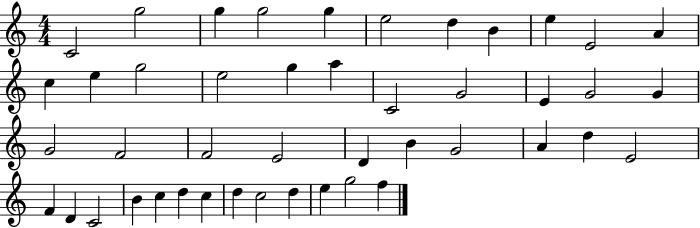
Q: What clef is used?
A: treble